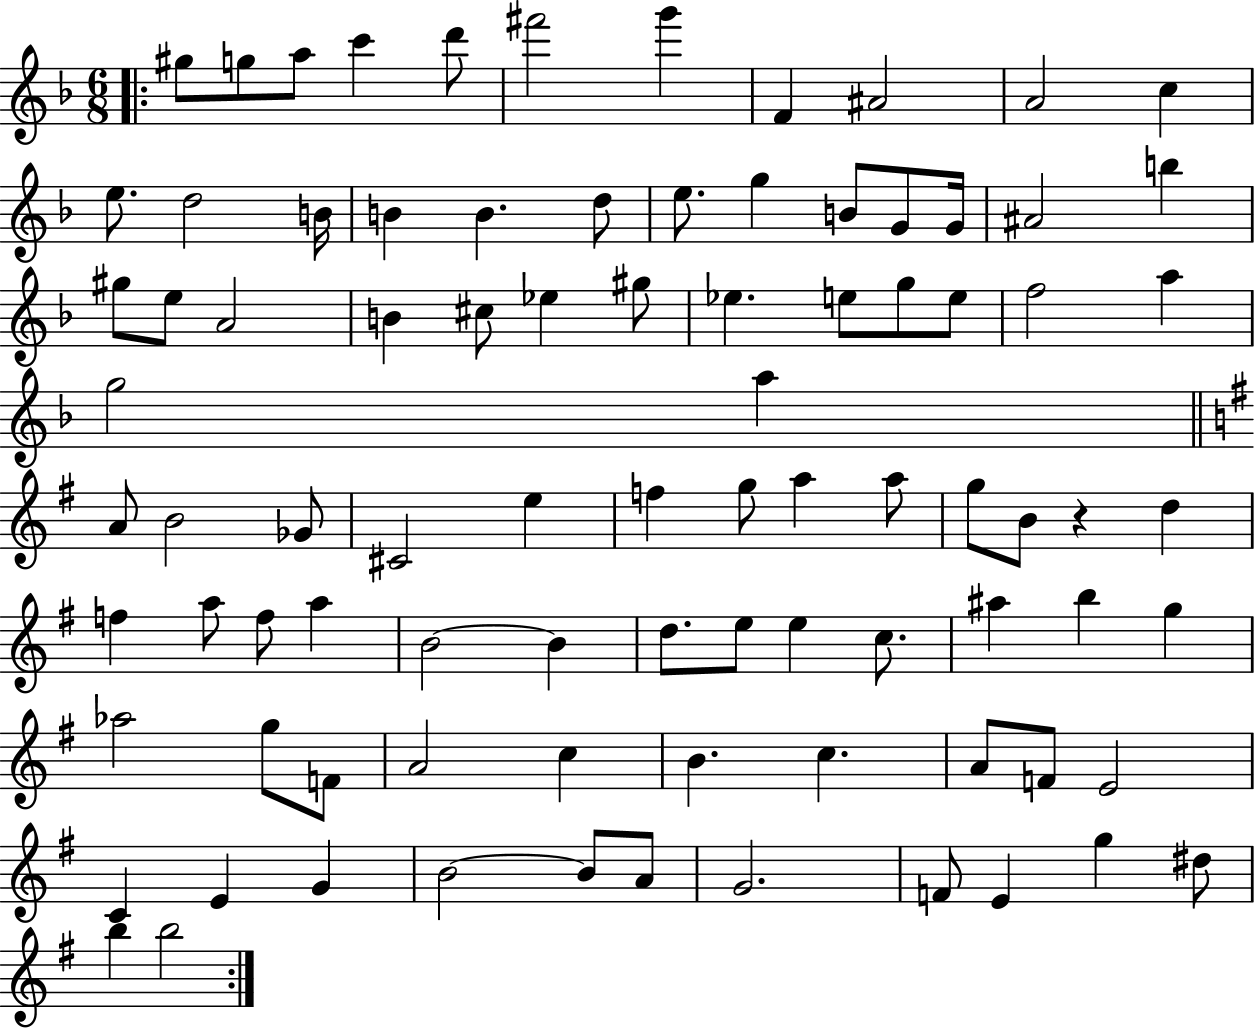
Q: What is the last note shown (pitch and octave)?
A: B5